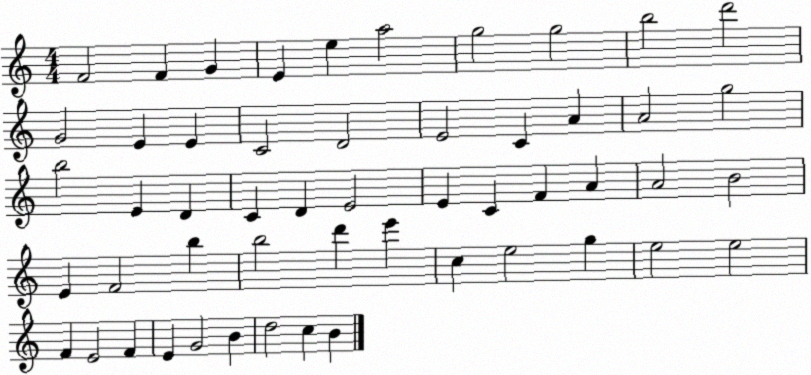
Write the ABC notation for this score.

X:1
T:
M:4/4
L:1/8
K:C
F4 F2 G2 | E2 e2 a4 | g4 g4 | b4 d'4 |
G4 E2 E2 | C4 D4 | E4 C2 A2 | A4 g4 |
b4 E2 D2 | C2 D2 E4 | E2 C2 F2 A2 | A4 B4 |
E2 F4 b2 | b4 d'2 e'2 | c2 e4 g2 | e4 e4 |
F2 E4 F2 | E2 G4 B2 | d4 c2 B2 |]